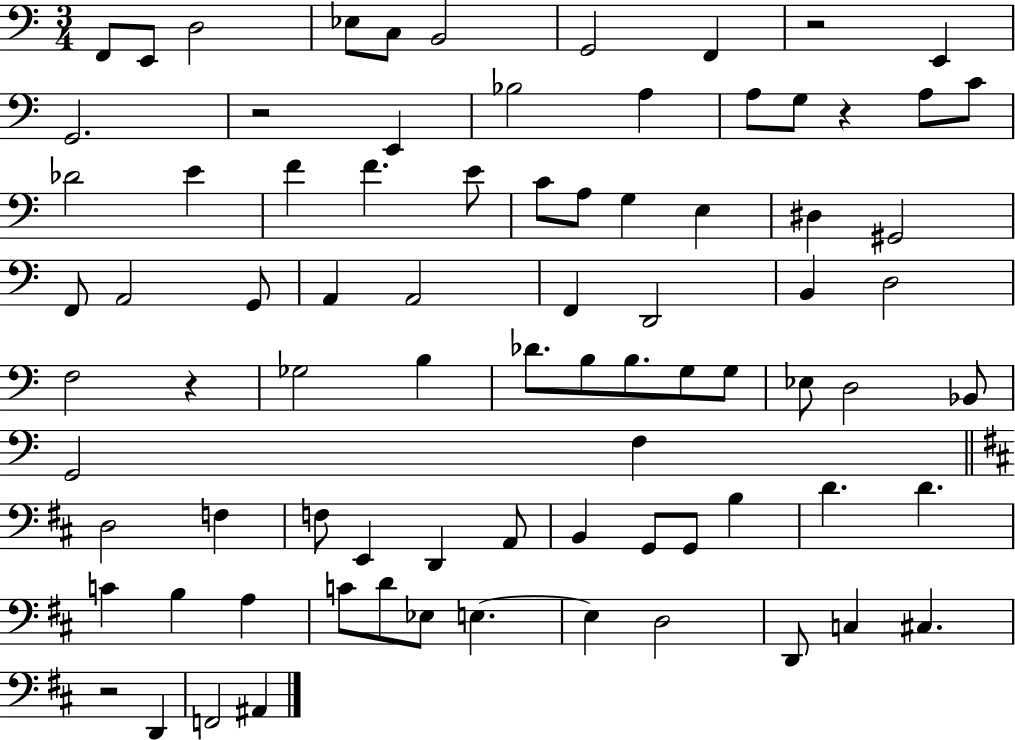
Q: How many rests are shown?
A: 5